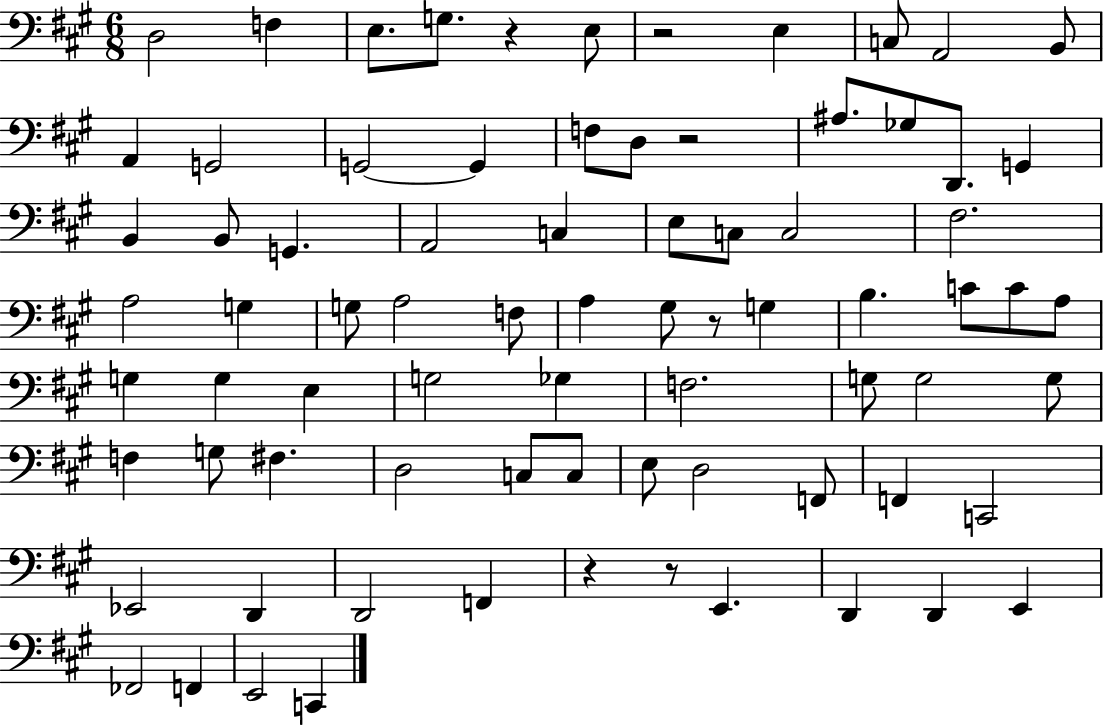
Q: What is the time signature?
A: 6/8